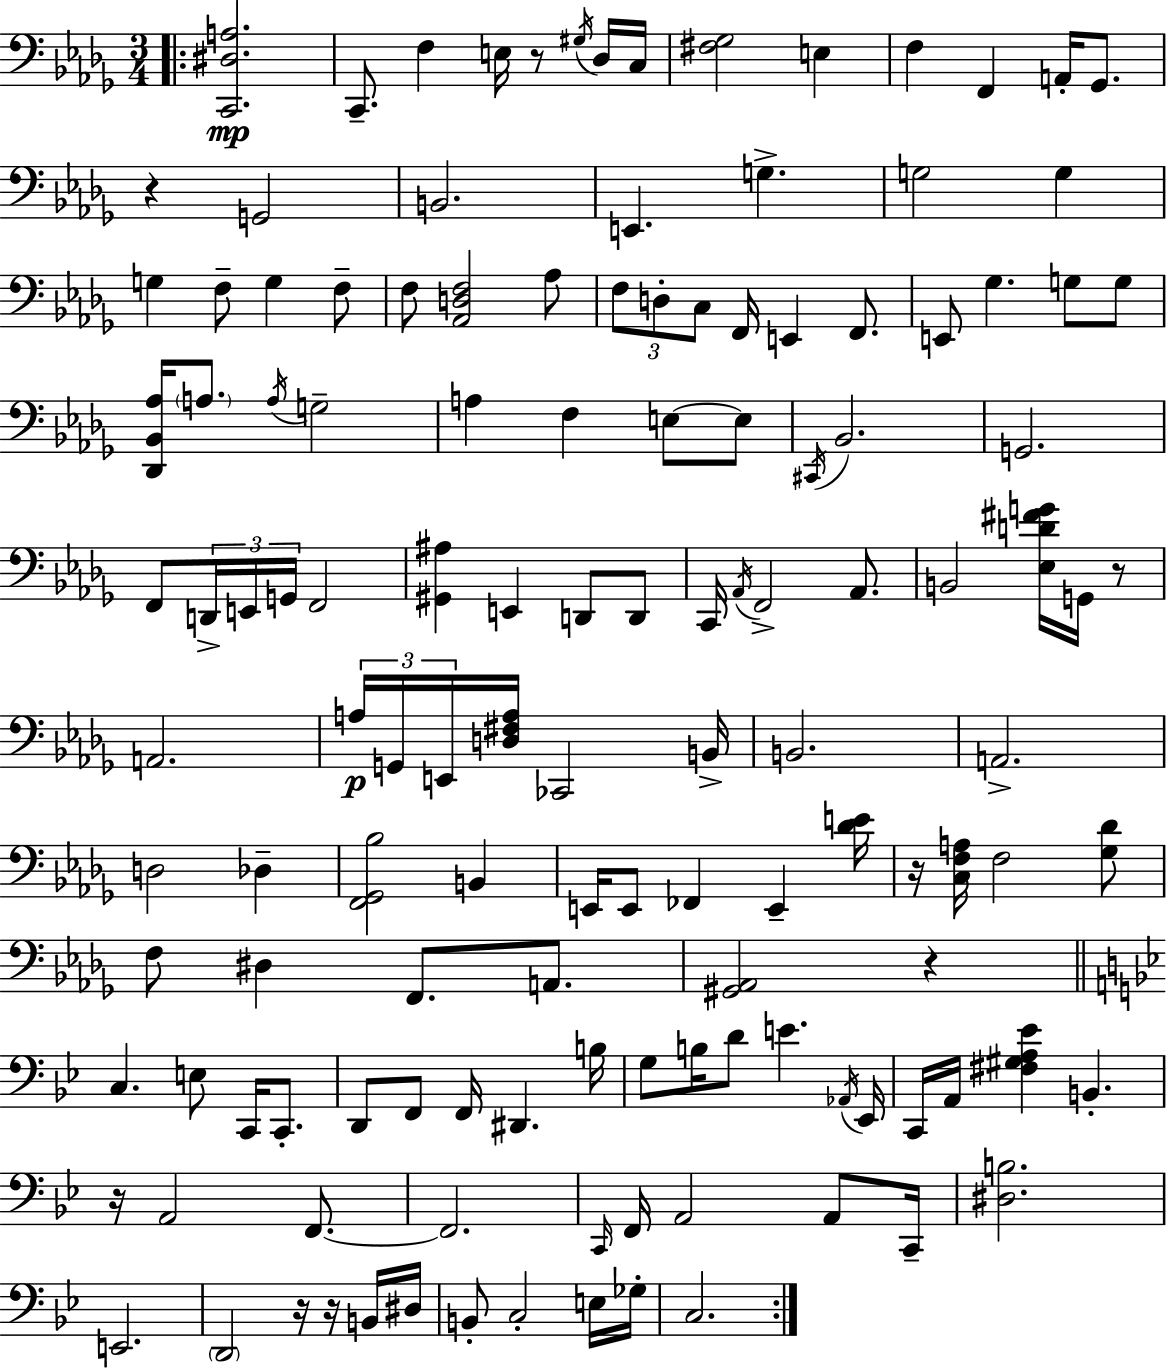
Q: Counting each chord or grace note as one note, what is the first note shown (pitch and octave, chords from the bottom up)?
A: [C2,D#3,A3]